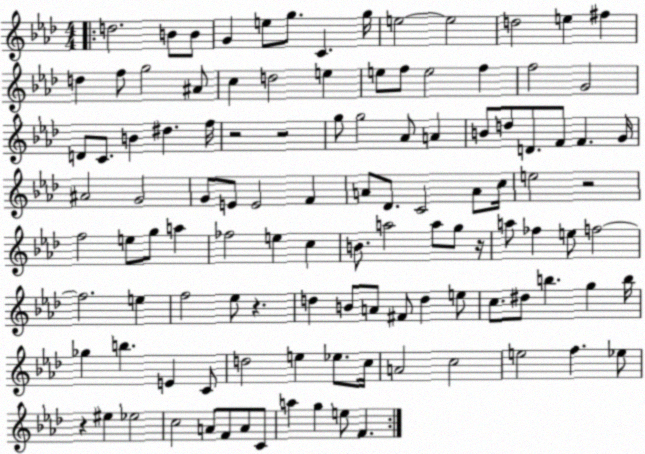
X:1
T:
M:4/4
L:1/8
K:Ab
|: =d6 =B =B | G2 =e g3/2 C3 g/2 | =e4- =e4 | =d4 =e2 ^f2 |
=d2 f g4 ^A | c2 =d4 =e2 | =e f =e4 f2 | f4 G4 |
=D C3/2 =B2 ^d3 f/2 | z4 z4 | g g4 A =A2 | =B =d =D3/2 F F3 G/2 |
^A4 G4 | G =E =E4 F2 | =A D3/2 C4 =A c/2 | =e4 z4 |
f4 =e g =a2 | _f4 =e2 c2 | =B3/2 =a4 =a g z/2 | =a _f2 =e =f4- |
f6 =e2 | f4 e z3 | =d2 =B =A ^F =d2 =e | c3/2 ^d =b3 g2 =b/2 |
_g2 =b3 =E2 C | =d4 =e2 _e3/2 c/2 | =A4 c4 | =e4 f3 _e |
z2 ^e2 _e4 | c4 =A F =A C | =a2 g2 =e F3 :|